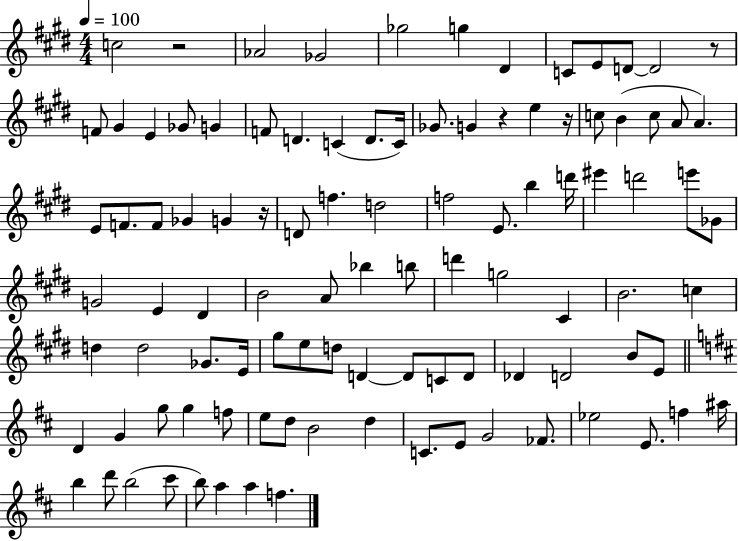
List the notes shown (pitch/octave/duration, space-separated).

C5/h R/h Ab4/h Gb4/h Gb5/h G5/q D#4/q C4/e E4/e D4/e D4/h R/e F4/e G#4/q E4/q Gb4/e G4/q F4/e D4/q. C4/q D4/e. C4/s Gb4/e. G4/q R/q E5/q R/s C5/e B4/q C5/e A4/e A4/q. E4/e F4/e. F4/e Gb4/q G4/q R/s D4/e F5/q. D5/h F5/h E4/e. B5/q D6/s E#6/q D6/h E6/e Gb4/e G4/h E4/q D#4/q B4/h A4/e Bb5/q B5/e D6/q G5/h C#4/q B4/h. C5/q D5/q D5/h Gb4/e. E4/s G#5/e E5/e D5/e D4/q D4/e C4/e D4/e Db4/q D4/h B4/e E4/e D4/q G4/q G5/e G5/q F5/e E5/e D5/e B4/h D5/q C4/e. E4/e G4/h Fb4/e. Eb5/h E4/e. F5/q A#5/s B5/q D6/e B5/h C#6/e B5/e A5/q A5/q F5/q.